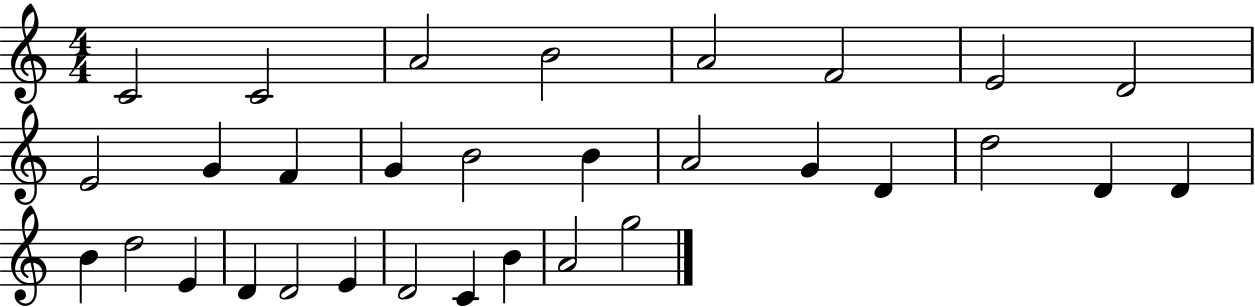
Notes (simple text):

C4/h C4/h A4/h B4/h A4/h F4/h E4/h D4/h E4/h G4/q F4/q G4/q B4/h B4/q A4/h G4/q D4/q D5/h D4/q D4/q B4/q D5/h E4/q D4/q D4/h E4/q D4/h C4/q B4/q A4/h G5/h